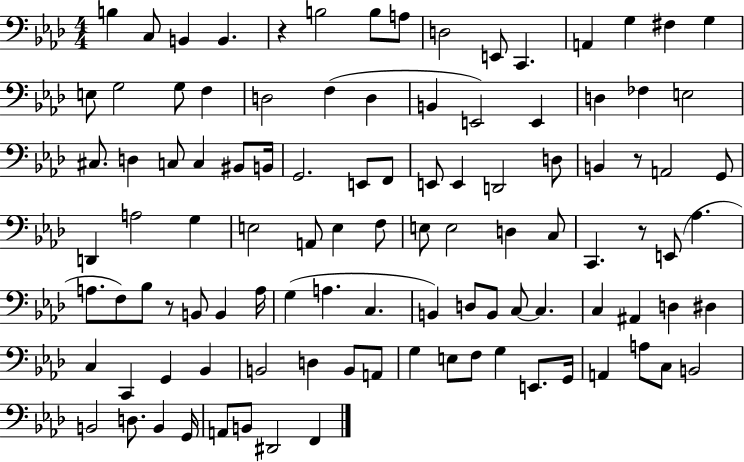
{
  \clef bass
  \numericTimeSignature
  \time 4/4
  \key aes \major
  b4 c8 b,4 b,4. | r4 b2 b8 a8 | d2 e,8 c,4. | a,4 g4 fis4 g4 | \break e8 g2 g8 f4 | d2 f4( d4 | b,4 e,2) e,4 | d4 fes4 e2 | \break cis8. d4 c8 c4 bis,8 b,16 | g,2. e,8 f,8 | e,8 e,4 d,2 d8 | b,4 r8 a,2 g,8 | \break d,4 a2 g4 | e2 a,8 e4 f8 | e8 e2 d4 c8 | c,4. r8 e,8( aes4. | \break a8. f8) bes8 r8 b,8 b,4 a16 | g4( a4. c4. | b,4) d8 b,8 c8~ c4. | c4 ais,4 d4 dis4 | \break c4 c,4 g,4 bes,4 | b,2 d4 b,8 a,8 | g4 e8 f8 g4 e,8. g,16 | a,4 a8 c8 b,2 | \break b,2 d8. b,4 g,16 | a,8 b,8 dis,2 f,4 | \bar "|."
}